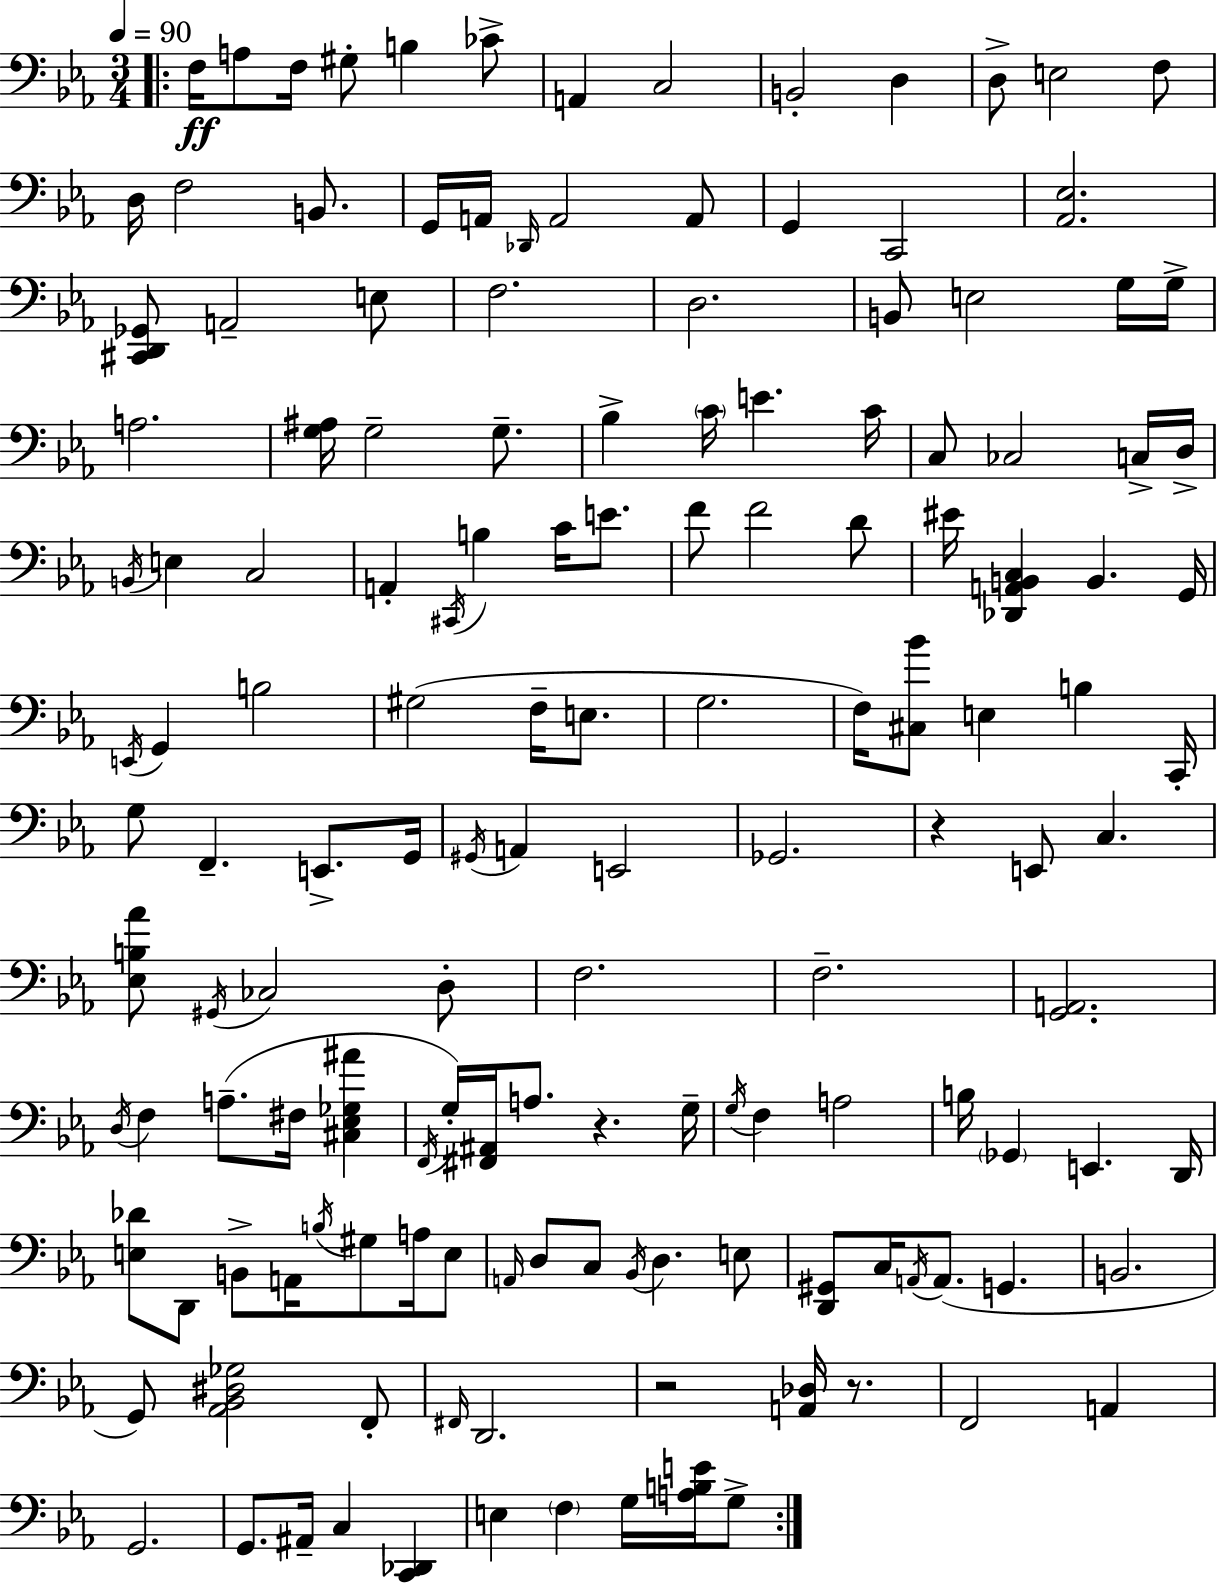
{
  \clef bass
  \numericTimeSignature
  \time 3/4
  \key ees \major
  \tempo 4 = 90
  \repeat volta 2 { \bar ".|:" f16\ff a8 f16 gis8-. b4 ces'8-> | a,4 c2 | b,2-. d4 | d8-> e2 f8 | \break d16 f2 b,8. | g,16 a,16 \grace { des,16 } a,2 a,8 | g,4 c,2 | <aes, ees>2. | \break <cis, d, ges,>8 a,2-- e8 | f2. | d2. | b,8 e2 g16 g16-> | \break a2. | <g ais>16 g2-- g8.-- | bes4-> \parenthesize c'16 e'4. c'16 | c8 ces2 c16-> d16-> | \break \acciaccatura { b,16 } e4 c2 | a,4-. \acciaccatura { cis,16 } b4 c'16 e'8. | f'8 f'2 d'8 | eis'16 <des, a, b, c>4 b,4. g,16 | \break \acciaccatura { e,16 } g,4 b2 | gis2( f16-- e8. | g2. | f16) <cis bes'>8 e4 b4 c,16-. | \break g8 f,4.-- e,8.-> g,16 | \acciaccatura { gis,16 } a,4 e,2 | ges,2. | r4 e,8 c4. | \break <ees b aes'>8 \acciaccatura { gis,16 } ces2 d8-. | f2. | f2.-- | <g, a,>2. | \break \acciaccatura { d16 } f4 a8.--( fis16 <cis ees ges ais'>4 | \acciaccatura { f,16 } g16-.) <fis, ais,>16 a8. r4. g16-- | \acciaccatura { g16 } f4 a2 | b16 \parenthesize ges,4 e,4. d,16 | \break <e des'>8 d,8 b,8-> a,16 \acciaccatura { b16 } gis8 a16 e8 | \grace { a,16 } d8 c8 \acciaccatura { bes,16 } d4. e8 | <d, gis,>8 c16 \acciaccatura { a,16 }( a,8. g,4. | b,2. | \break g,8) <aes, bes, dis ges>2 f,8-. | \grace { fis,16 } d,2. | r2 <a, des>16 r8. | f,2 a,4 | \break g,2. | g,8. ais,16-- c4 <c, des,>4 | e4 \parenthesize f4 g16 <a b e'>16 g8-> | }
}